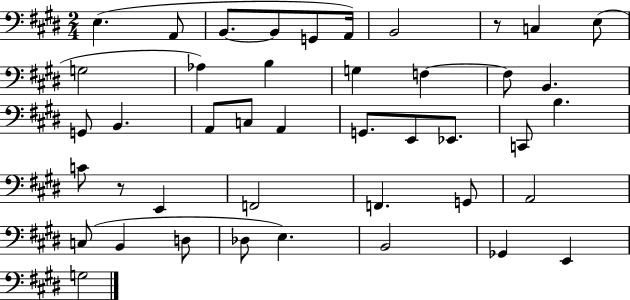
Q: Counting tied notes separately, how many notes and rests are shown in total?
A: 43